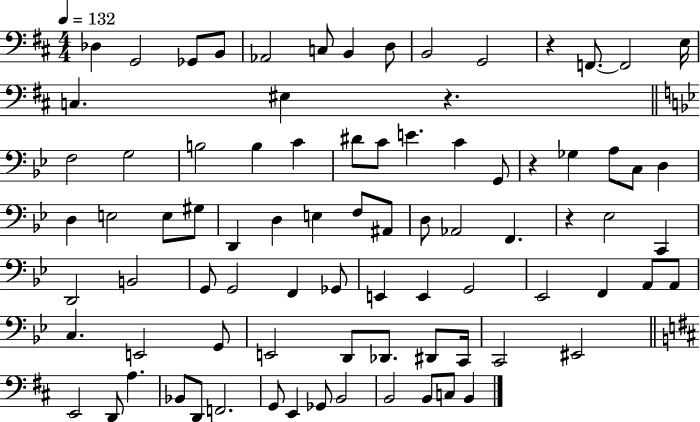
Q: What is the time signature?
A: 4/4